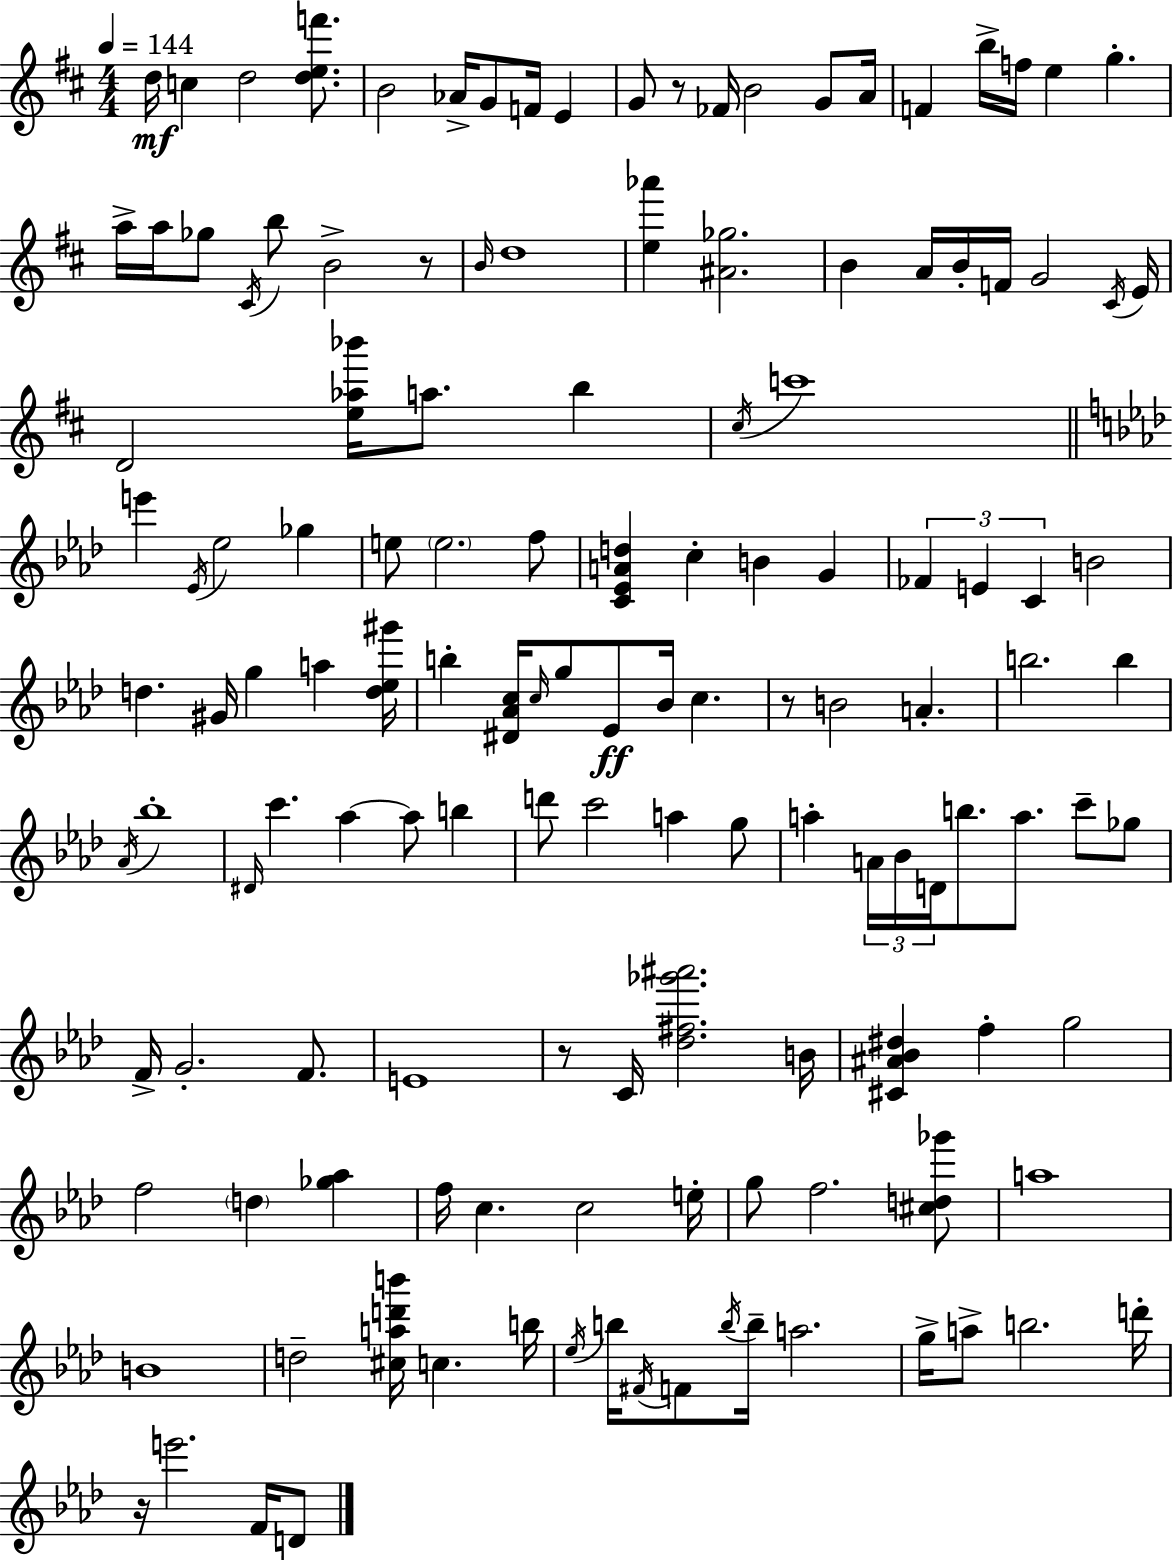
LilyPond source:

{
  \clef treble
  \numericTimeSignature
  \time 4/4
  \key d \major
  \tempo 4 = 144
  d''16\mf c''4 d''2 <d'' e'' f'''>8. | b'2 aes'16-> g'8 f'16 e'4 | g'8 r8 fes'16 b'2 g'8 a'16 | f'4 b''16-> f''16 e''4 g''4.-. | \break a''16-> a''16 ges''8 \acciaccatura { cis'16 } b''8 b'2-> r8 | \grace { b'16 } d''1 | <e'' aes'''>4 <ais' ges''>2. | b'4 a'16 b'16-. f'16 g'2 \acciaccatura { cis'16 } e'16 | \break d'2 <e'' aes'' bes'''>16 a''8. b''4 | \acciaccatura { cis''16 } c'''1 | \bar "||" \break \key aes \major e'''4 \acciaccatura { ees'16 } ees''2 ges''4 | e''8 \parenthesize e''2. f''8 | <c' ees' a' d''>4 c''4-. b'4 g'4 | \tuplet 3/2 { fes'4 e'4 c'4 } b'2 | \break d''4. gis'16 g''4 a''4 <d'' ees'' gis'''>16 | b''4-. <dis' aes' c''>16 \grace { c''16 } g''8 ees'8\ff bes'16 c''4. | r8 b'2 a'4.-. | b''2. b''4 | \break \acciaccatura { aes'16 } bes''1-. | \grace { dis'16 } c'''4. aes''4~ aes''8 b''4 | d'''8 c'''2 a''4 g''8 | a''4-. \tuplet 3/2 { a'16 bes'16 d'16 } b''8. a''8. c'''8-- ges''8 | \break f'16-> g'2.-. f'8. | e'1 | r8 c'16 <des'' fis'' ges''' ais'''>2. b'16 | <cis' ais' bes' dis''>4 f''4-. g''2 | \break f''2 \parenthesize d''4 <ges'' aes''>4 | f''16 c''4. c''2 e''16-. | g''8 f''2. <cis'' d'' ges'''>8 | a''1 | \break b'1 | d''2-- <cis'' a'' d''' b'''>16 c''4. b''16 | \acciaccatura { ees''16 } b''16 \acciaccatura { fis'16 } f'8 \acciaccatura { b''16 } b''16-- a''2. | g''16-> a''8-> b''2. d'''16-. | \break r16 e'''2. f'16 d'8 | \bar "|."
}